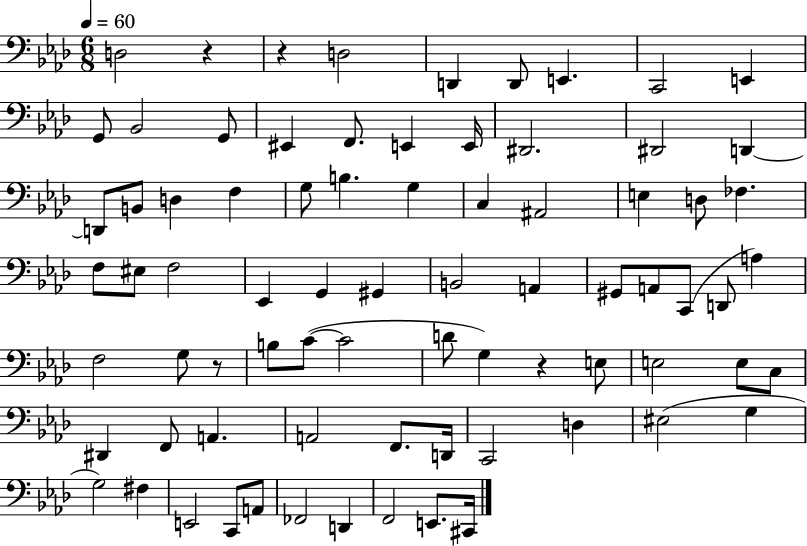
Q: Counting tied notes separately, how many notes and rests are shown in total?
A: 77